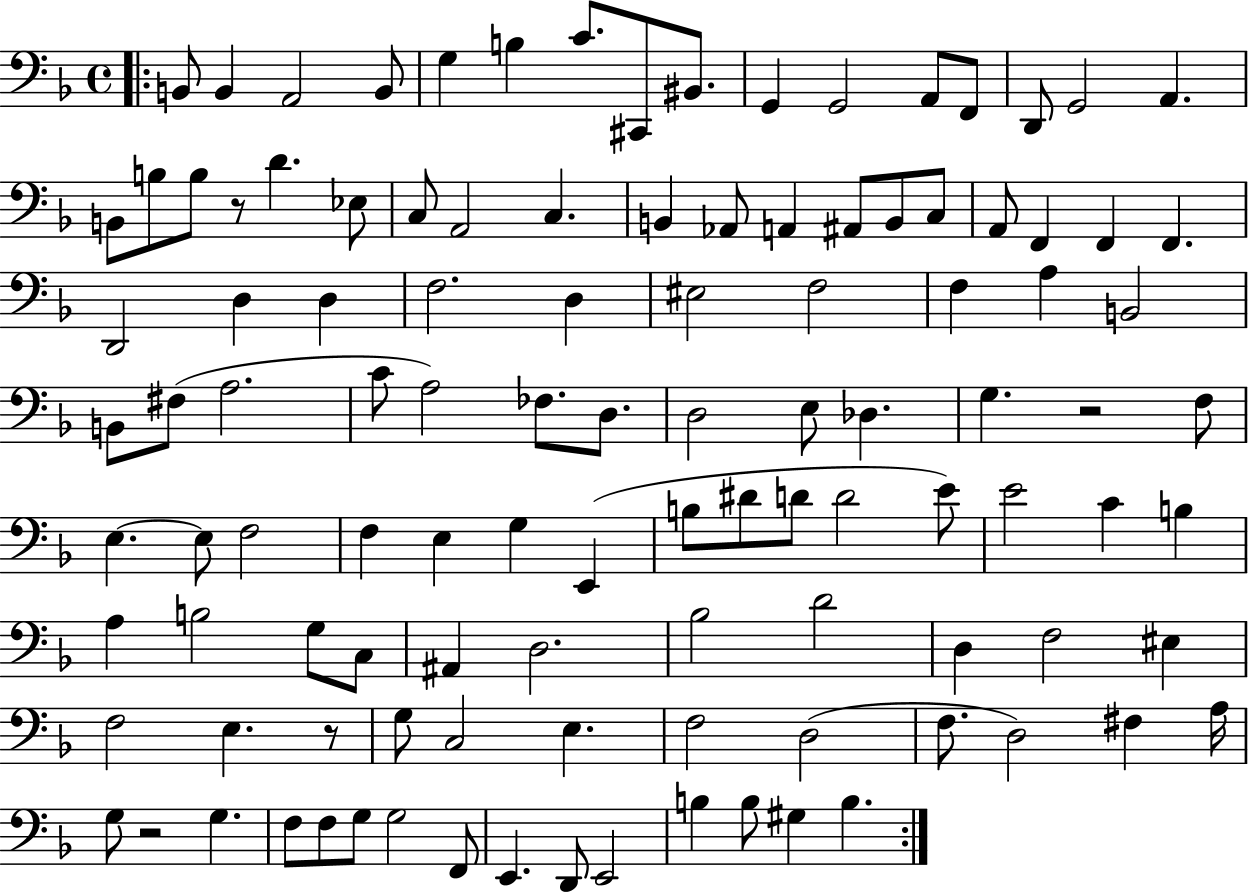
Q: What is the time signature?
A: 4/4